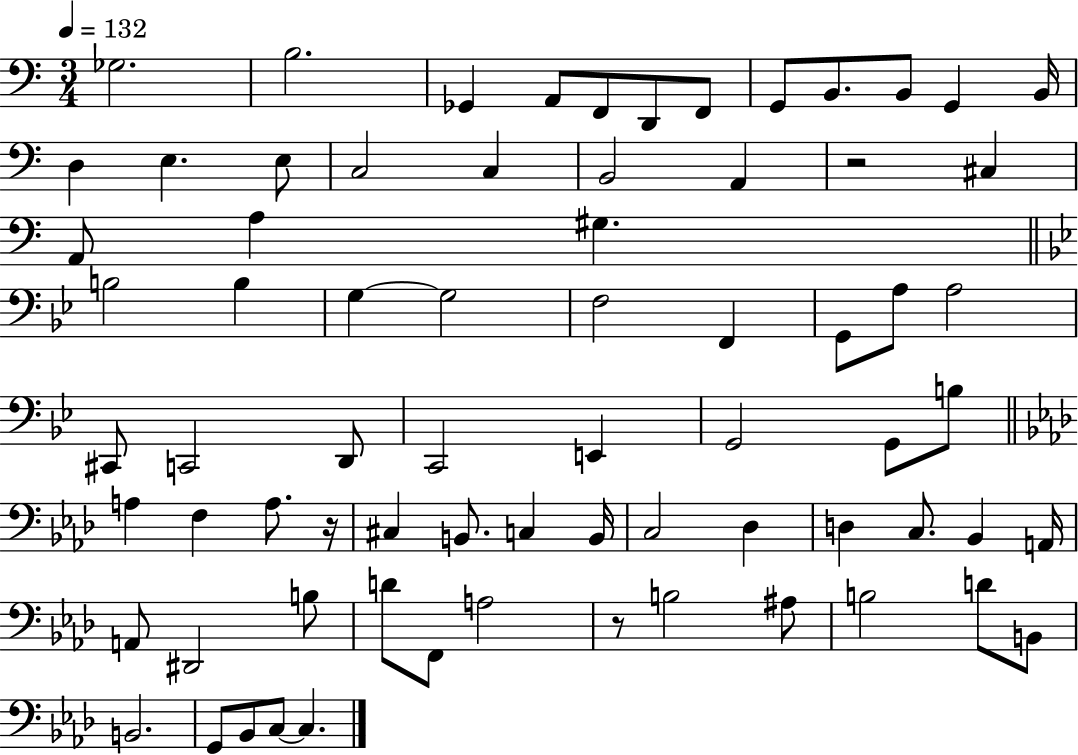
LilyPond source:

{
  \clef bass
  \numericTimeSignature
  \time 3/4
  \key c \major
  \tempo 4 = 132
  ges2. | b2. | ges,4 a,8 f,8 d,8 f,8 | g,8 b,8. b,8 g,4 b,16 | \break d4 e4. e8 | c2 c4 | b,2 a,4 | r2 cis4 | \break a,8 a4 gis4. | \bar "||" \break \key bes \major b2 b4 | g4~ g2 | f2 f,4 | g,8 a8 a2 | \break cis,8 c,2 d,8 | c,2 e,4 | g,2 g,8 b8 | \bar "||" \break \key aes \major a4 f4 a8. r16 | cis4 b,8. c4 b,16 | c2 des4 | d4 c8. bes,4 a,16 | \break a,8 dis,2 b8 | d'8 f,8 a2 | r8 b2 ais8 | b2 d'8 b,8 | \break b,2. | g,8 bes,8 c8~ c4. | \bar "|."
}